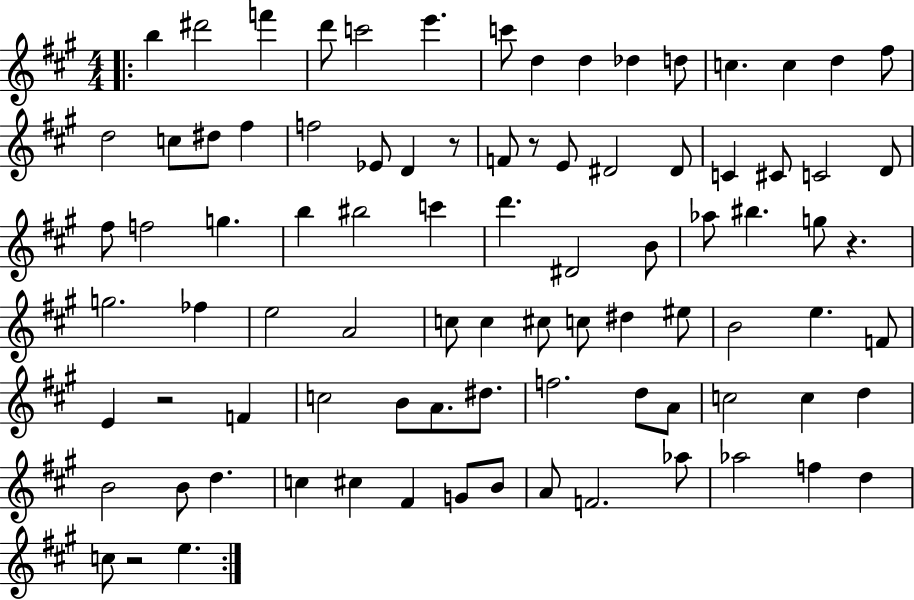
X:1
T:
M:4/4
L:1/8
K:A
|: b2 ^d'4 =f'2 | d' =c'4 e'3 | =c' d2 d2 _d2 =d | =c3 =c2 d2 f |
d4 =c ^d f2 | =f4 _E D2 z | =F z E ^D4 ^D | =C2 ^C =C4 D |
f =f4 =g3 | b2 ^b4 =c'2 | d'3 ^D4 B | _a ^b3 =g z3 |
=g6 _f2 | e4 A4 | =c =c2 ^c =c ^d2 ^e | B4 e3 =F |
E2 z4 =F2 | =c4 B A3/2 ^d3/2 | =f6 d A | =c4 =c2 d2 |
B4 B d3 | =c2 ^c2 F2 =G B | A =F6 _a | _a4 =f2 d2 |
=c z4 e3 :|